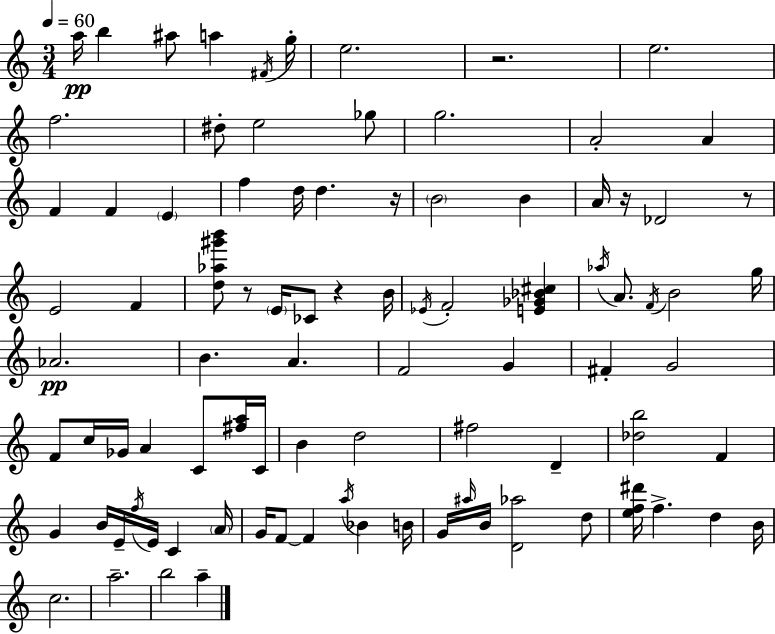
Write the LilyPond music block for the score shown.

{
  \clef treble
  \numericTimeSignature
  \time 3/4
  \key c \major
  \tempo 4 = 60
  a''16\pp b''4 ais''8 a''4 \acciaccatura { fis'16 } g''16-. | e''2. | r2. | e''2. | \break f''2. | dis''8-. e''2 ges''8 | g''2. | a'2-. a'4 | \break f'4 f'4 \parenthesize e'4 | f''4 d''16 d''4. r16 | \parenthesize b'2 b'4 | a'16 r16 des'2 r8 | \break e'2 f'4 | <d'' aes'' gis''' b'''>8 r8 \parenthesize e'16 ces'8 r4 b'16 | \acciaccatura { ees'16 } f'2-. <e' ges' bes' cis''>4 | \acciaccatura { aes''16 } a'8. \acciaccatura { f'16 } b'2 g''16 | \break aes'2.\pp | b'4. a'4. | f'2 g'4 | fis'4-. g'2 | \break f'8 c''16 ges'16 a'4 c'8 <fis'' a''>16 c'16 | b'4 d''2 | fis''2 d'4-- | <des'' b''>2 f'4 | \break g'4 b'16 e'16-- \acciaccatura { f''16 } e'16 c'4 \parenthesize a'16 | g'16 f'8~ f'4 \acciaccatura { a''16 } bes'4 b'16 | g'16 \grace { ais''16 } b'16 <d' aes''>2 d''8 | <e'' f'' dis'''>16 f''4.-> d''4 b'16 | \break c''2. | a''2.-- | b''2 a''4-- | \bar "|."
}